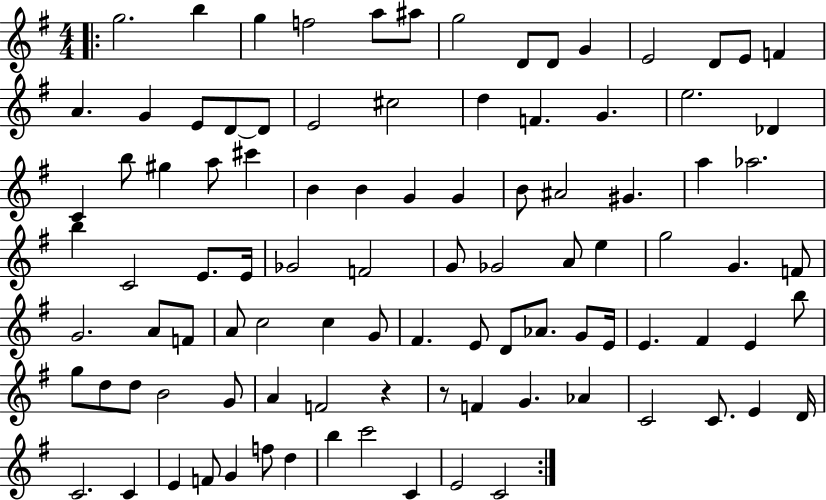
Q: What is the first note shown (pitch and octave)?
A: G5